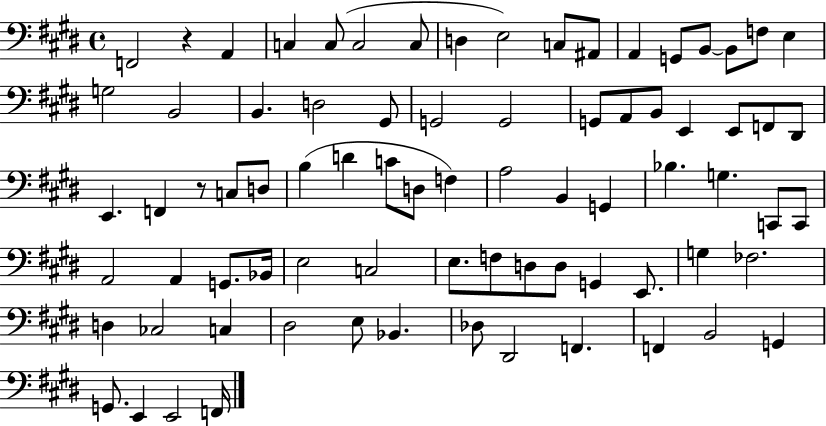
X:1
T:
M:C
L:1/8
K:E clef=bass
=F,,4 z2 A,,2 | =C,2 (=C, =C,4 =C, | =D,2 E,4) =C, ^A,, | A,,2 =G,, B,,- B,, =F, E,2 |
=G,4 B,,4 | B,,3 =D,4 G,, | =G,,4 =G,,4 | =G,, A,, B,, E,,2 E,, =F,, D,, |
E,,3 =F,,2 z =C, =D, | (B,2 =D2 =C =D, =F,2) | A,4 B,,2 =G,,2 | _B,3 =G,3 =C,, =C,, |
A,,4 A,,2 =G,,3/2 _B,,/2 | E,4 =C,4 | E,3/2 =F, =D, =D, =G,,2 E,,3/2 | =G,2 _F,6 |
=D,2 _C,4 =C,2 | D,4 E, _B,,3 | _D, ^D,,4 =F,,3 | =F,,2 B,,4 =G,,2 |
=G,,3/2 E,,2 E,,4 =F,,/2 |]